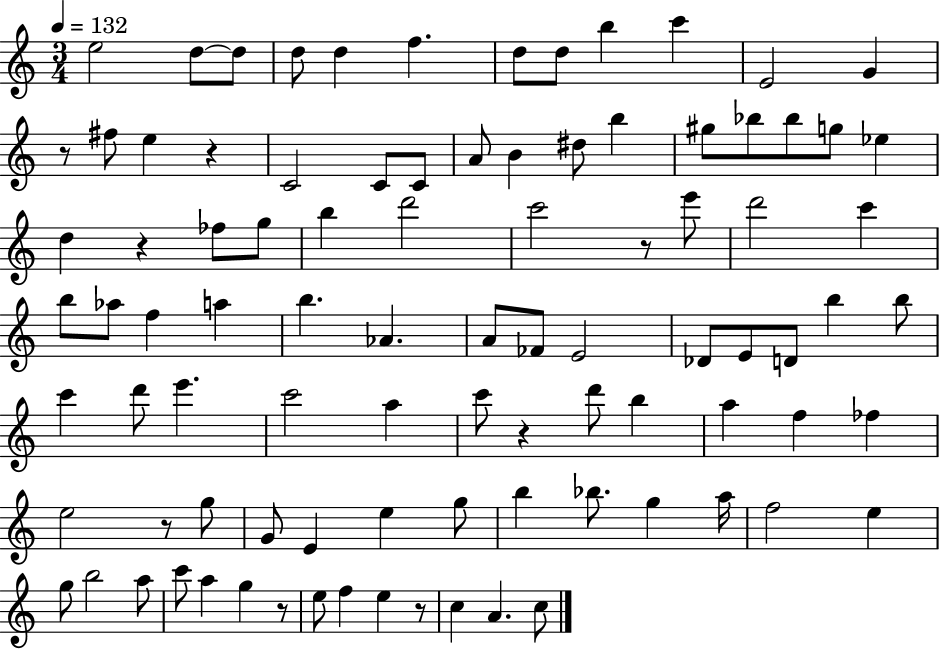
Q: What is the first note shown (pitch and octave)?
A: E5